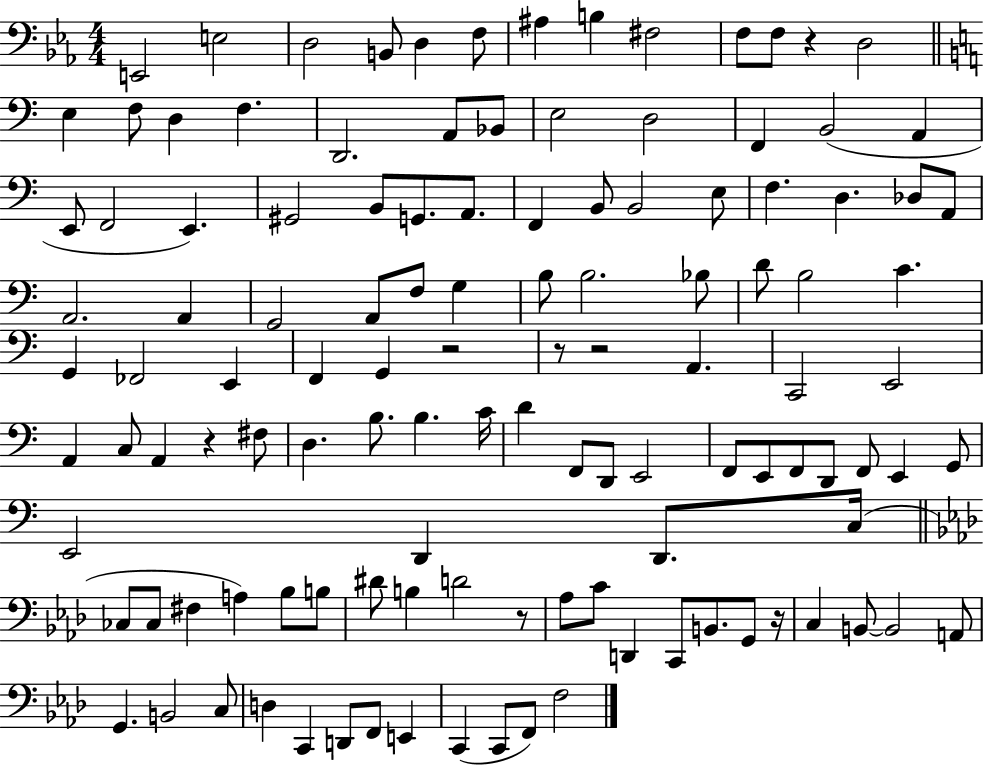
{
  \clef bass
  \numericTimeSignature
  \time 4/4
  \key ees \major
  e,2 e2 | d2 b,8 d4 f8 | ais4 b4 fis2 | f8 f8 r4 d2 | \break \bar "||" \break \key c \major e4 f8 d4 f4. | d,2. a,8 bes,8 | e2 d2 | f,4 b,2( a,4 | \break e,8 f,2 e,4.) | gis,2 b,8 g,8. a,8. | f,4 b,8 b,2 e8 | f4. d4. des8 a,8 | \break a,2. a,4 | g,2 a,8 f8 g4 | b8 b2. bes8 | d'8 b2 c'4. | \break g,4 fes,2 e,4 | f,4 g,4 r2 | r8 r2 a,4. | c,2 e,2 | \break a,4 c8 a,4 r4 fis8 | d4. b8. b4. c'16 | d'4 f,8 d,8 e,2 | f,8 e,8 f,8 d,8 f,8 e,4 g,8 | \break e,2 d,4 d,8. c16( | \bar "||" \break \key f \minor ces8 ces8 fis4 a4) bes8 b8 | dis'8 b4 d'2 r8 | aes8 c'8 d,4 c,8 b,8. g,8 r16 | c4 b,8~ b,2 a,8 | \break g,4. b,2 c8 | d4 c,4 d,8 f,8 e,4 | c,4( c,8 f,8) f2 | \bar "|."
}